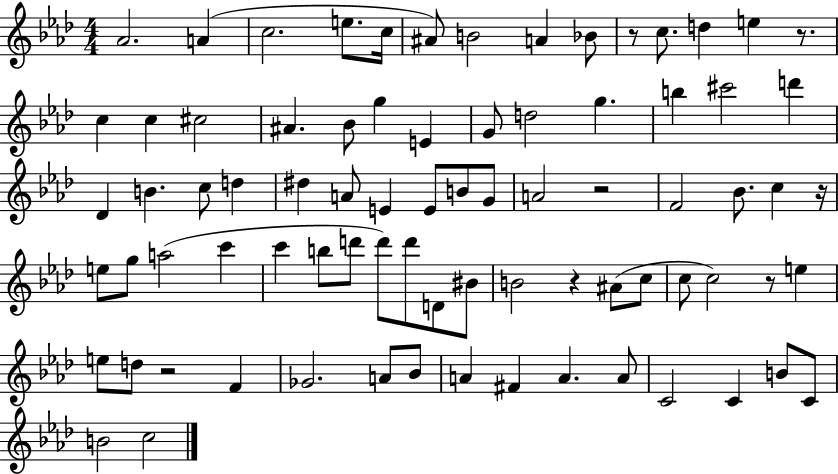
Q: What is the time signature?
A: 4/4